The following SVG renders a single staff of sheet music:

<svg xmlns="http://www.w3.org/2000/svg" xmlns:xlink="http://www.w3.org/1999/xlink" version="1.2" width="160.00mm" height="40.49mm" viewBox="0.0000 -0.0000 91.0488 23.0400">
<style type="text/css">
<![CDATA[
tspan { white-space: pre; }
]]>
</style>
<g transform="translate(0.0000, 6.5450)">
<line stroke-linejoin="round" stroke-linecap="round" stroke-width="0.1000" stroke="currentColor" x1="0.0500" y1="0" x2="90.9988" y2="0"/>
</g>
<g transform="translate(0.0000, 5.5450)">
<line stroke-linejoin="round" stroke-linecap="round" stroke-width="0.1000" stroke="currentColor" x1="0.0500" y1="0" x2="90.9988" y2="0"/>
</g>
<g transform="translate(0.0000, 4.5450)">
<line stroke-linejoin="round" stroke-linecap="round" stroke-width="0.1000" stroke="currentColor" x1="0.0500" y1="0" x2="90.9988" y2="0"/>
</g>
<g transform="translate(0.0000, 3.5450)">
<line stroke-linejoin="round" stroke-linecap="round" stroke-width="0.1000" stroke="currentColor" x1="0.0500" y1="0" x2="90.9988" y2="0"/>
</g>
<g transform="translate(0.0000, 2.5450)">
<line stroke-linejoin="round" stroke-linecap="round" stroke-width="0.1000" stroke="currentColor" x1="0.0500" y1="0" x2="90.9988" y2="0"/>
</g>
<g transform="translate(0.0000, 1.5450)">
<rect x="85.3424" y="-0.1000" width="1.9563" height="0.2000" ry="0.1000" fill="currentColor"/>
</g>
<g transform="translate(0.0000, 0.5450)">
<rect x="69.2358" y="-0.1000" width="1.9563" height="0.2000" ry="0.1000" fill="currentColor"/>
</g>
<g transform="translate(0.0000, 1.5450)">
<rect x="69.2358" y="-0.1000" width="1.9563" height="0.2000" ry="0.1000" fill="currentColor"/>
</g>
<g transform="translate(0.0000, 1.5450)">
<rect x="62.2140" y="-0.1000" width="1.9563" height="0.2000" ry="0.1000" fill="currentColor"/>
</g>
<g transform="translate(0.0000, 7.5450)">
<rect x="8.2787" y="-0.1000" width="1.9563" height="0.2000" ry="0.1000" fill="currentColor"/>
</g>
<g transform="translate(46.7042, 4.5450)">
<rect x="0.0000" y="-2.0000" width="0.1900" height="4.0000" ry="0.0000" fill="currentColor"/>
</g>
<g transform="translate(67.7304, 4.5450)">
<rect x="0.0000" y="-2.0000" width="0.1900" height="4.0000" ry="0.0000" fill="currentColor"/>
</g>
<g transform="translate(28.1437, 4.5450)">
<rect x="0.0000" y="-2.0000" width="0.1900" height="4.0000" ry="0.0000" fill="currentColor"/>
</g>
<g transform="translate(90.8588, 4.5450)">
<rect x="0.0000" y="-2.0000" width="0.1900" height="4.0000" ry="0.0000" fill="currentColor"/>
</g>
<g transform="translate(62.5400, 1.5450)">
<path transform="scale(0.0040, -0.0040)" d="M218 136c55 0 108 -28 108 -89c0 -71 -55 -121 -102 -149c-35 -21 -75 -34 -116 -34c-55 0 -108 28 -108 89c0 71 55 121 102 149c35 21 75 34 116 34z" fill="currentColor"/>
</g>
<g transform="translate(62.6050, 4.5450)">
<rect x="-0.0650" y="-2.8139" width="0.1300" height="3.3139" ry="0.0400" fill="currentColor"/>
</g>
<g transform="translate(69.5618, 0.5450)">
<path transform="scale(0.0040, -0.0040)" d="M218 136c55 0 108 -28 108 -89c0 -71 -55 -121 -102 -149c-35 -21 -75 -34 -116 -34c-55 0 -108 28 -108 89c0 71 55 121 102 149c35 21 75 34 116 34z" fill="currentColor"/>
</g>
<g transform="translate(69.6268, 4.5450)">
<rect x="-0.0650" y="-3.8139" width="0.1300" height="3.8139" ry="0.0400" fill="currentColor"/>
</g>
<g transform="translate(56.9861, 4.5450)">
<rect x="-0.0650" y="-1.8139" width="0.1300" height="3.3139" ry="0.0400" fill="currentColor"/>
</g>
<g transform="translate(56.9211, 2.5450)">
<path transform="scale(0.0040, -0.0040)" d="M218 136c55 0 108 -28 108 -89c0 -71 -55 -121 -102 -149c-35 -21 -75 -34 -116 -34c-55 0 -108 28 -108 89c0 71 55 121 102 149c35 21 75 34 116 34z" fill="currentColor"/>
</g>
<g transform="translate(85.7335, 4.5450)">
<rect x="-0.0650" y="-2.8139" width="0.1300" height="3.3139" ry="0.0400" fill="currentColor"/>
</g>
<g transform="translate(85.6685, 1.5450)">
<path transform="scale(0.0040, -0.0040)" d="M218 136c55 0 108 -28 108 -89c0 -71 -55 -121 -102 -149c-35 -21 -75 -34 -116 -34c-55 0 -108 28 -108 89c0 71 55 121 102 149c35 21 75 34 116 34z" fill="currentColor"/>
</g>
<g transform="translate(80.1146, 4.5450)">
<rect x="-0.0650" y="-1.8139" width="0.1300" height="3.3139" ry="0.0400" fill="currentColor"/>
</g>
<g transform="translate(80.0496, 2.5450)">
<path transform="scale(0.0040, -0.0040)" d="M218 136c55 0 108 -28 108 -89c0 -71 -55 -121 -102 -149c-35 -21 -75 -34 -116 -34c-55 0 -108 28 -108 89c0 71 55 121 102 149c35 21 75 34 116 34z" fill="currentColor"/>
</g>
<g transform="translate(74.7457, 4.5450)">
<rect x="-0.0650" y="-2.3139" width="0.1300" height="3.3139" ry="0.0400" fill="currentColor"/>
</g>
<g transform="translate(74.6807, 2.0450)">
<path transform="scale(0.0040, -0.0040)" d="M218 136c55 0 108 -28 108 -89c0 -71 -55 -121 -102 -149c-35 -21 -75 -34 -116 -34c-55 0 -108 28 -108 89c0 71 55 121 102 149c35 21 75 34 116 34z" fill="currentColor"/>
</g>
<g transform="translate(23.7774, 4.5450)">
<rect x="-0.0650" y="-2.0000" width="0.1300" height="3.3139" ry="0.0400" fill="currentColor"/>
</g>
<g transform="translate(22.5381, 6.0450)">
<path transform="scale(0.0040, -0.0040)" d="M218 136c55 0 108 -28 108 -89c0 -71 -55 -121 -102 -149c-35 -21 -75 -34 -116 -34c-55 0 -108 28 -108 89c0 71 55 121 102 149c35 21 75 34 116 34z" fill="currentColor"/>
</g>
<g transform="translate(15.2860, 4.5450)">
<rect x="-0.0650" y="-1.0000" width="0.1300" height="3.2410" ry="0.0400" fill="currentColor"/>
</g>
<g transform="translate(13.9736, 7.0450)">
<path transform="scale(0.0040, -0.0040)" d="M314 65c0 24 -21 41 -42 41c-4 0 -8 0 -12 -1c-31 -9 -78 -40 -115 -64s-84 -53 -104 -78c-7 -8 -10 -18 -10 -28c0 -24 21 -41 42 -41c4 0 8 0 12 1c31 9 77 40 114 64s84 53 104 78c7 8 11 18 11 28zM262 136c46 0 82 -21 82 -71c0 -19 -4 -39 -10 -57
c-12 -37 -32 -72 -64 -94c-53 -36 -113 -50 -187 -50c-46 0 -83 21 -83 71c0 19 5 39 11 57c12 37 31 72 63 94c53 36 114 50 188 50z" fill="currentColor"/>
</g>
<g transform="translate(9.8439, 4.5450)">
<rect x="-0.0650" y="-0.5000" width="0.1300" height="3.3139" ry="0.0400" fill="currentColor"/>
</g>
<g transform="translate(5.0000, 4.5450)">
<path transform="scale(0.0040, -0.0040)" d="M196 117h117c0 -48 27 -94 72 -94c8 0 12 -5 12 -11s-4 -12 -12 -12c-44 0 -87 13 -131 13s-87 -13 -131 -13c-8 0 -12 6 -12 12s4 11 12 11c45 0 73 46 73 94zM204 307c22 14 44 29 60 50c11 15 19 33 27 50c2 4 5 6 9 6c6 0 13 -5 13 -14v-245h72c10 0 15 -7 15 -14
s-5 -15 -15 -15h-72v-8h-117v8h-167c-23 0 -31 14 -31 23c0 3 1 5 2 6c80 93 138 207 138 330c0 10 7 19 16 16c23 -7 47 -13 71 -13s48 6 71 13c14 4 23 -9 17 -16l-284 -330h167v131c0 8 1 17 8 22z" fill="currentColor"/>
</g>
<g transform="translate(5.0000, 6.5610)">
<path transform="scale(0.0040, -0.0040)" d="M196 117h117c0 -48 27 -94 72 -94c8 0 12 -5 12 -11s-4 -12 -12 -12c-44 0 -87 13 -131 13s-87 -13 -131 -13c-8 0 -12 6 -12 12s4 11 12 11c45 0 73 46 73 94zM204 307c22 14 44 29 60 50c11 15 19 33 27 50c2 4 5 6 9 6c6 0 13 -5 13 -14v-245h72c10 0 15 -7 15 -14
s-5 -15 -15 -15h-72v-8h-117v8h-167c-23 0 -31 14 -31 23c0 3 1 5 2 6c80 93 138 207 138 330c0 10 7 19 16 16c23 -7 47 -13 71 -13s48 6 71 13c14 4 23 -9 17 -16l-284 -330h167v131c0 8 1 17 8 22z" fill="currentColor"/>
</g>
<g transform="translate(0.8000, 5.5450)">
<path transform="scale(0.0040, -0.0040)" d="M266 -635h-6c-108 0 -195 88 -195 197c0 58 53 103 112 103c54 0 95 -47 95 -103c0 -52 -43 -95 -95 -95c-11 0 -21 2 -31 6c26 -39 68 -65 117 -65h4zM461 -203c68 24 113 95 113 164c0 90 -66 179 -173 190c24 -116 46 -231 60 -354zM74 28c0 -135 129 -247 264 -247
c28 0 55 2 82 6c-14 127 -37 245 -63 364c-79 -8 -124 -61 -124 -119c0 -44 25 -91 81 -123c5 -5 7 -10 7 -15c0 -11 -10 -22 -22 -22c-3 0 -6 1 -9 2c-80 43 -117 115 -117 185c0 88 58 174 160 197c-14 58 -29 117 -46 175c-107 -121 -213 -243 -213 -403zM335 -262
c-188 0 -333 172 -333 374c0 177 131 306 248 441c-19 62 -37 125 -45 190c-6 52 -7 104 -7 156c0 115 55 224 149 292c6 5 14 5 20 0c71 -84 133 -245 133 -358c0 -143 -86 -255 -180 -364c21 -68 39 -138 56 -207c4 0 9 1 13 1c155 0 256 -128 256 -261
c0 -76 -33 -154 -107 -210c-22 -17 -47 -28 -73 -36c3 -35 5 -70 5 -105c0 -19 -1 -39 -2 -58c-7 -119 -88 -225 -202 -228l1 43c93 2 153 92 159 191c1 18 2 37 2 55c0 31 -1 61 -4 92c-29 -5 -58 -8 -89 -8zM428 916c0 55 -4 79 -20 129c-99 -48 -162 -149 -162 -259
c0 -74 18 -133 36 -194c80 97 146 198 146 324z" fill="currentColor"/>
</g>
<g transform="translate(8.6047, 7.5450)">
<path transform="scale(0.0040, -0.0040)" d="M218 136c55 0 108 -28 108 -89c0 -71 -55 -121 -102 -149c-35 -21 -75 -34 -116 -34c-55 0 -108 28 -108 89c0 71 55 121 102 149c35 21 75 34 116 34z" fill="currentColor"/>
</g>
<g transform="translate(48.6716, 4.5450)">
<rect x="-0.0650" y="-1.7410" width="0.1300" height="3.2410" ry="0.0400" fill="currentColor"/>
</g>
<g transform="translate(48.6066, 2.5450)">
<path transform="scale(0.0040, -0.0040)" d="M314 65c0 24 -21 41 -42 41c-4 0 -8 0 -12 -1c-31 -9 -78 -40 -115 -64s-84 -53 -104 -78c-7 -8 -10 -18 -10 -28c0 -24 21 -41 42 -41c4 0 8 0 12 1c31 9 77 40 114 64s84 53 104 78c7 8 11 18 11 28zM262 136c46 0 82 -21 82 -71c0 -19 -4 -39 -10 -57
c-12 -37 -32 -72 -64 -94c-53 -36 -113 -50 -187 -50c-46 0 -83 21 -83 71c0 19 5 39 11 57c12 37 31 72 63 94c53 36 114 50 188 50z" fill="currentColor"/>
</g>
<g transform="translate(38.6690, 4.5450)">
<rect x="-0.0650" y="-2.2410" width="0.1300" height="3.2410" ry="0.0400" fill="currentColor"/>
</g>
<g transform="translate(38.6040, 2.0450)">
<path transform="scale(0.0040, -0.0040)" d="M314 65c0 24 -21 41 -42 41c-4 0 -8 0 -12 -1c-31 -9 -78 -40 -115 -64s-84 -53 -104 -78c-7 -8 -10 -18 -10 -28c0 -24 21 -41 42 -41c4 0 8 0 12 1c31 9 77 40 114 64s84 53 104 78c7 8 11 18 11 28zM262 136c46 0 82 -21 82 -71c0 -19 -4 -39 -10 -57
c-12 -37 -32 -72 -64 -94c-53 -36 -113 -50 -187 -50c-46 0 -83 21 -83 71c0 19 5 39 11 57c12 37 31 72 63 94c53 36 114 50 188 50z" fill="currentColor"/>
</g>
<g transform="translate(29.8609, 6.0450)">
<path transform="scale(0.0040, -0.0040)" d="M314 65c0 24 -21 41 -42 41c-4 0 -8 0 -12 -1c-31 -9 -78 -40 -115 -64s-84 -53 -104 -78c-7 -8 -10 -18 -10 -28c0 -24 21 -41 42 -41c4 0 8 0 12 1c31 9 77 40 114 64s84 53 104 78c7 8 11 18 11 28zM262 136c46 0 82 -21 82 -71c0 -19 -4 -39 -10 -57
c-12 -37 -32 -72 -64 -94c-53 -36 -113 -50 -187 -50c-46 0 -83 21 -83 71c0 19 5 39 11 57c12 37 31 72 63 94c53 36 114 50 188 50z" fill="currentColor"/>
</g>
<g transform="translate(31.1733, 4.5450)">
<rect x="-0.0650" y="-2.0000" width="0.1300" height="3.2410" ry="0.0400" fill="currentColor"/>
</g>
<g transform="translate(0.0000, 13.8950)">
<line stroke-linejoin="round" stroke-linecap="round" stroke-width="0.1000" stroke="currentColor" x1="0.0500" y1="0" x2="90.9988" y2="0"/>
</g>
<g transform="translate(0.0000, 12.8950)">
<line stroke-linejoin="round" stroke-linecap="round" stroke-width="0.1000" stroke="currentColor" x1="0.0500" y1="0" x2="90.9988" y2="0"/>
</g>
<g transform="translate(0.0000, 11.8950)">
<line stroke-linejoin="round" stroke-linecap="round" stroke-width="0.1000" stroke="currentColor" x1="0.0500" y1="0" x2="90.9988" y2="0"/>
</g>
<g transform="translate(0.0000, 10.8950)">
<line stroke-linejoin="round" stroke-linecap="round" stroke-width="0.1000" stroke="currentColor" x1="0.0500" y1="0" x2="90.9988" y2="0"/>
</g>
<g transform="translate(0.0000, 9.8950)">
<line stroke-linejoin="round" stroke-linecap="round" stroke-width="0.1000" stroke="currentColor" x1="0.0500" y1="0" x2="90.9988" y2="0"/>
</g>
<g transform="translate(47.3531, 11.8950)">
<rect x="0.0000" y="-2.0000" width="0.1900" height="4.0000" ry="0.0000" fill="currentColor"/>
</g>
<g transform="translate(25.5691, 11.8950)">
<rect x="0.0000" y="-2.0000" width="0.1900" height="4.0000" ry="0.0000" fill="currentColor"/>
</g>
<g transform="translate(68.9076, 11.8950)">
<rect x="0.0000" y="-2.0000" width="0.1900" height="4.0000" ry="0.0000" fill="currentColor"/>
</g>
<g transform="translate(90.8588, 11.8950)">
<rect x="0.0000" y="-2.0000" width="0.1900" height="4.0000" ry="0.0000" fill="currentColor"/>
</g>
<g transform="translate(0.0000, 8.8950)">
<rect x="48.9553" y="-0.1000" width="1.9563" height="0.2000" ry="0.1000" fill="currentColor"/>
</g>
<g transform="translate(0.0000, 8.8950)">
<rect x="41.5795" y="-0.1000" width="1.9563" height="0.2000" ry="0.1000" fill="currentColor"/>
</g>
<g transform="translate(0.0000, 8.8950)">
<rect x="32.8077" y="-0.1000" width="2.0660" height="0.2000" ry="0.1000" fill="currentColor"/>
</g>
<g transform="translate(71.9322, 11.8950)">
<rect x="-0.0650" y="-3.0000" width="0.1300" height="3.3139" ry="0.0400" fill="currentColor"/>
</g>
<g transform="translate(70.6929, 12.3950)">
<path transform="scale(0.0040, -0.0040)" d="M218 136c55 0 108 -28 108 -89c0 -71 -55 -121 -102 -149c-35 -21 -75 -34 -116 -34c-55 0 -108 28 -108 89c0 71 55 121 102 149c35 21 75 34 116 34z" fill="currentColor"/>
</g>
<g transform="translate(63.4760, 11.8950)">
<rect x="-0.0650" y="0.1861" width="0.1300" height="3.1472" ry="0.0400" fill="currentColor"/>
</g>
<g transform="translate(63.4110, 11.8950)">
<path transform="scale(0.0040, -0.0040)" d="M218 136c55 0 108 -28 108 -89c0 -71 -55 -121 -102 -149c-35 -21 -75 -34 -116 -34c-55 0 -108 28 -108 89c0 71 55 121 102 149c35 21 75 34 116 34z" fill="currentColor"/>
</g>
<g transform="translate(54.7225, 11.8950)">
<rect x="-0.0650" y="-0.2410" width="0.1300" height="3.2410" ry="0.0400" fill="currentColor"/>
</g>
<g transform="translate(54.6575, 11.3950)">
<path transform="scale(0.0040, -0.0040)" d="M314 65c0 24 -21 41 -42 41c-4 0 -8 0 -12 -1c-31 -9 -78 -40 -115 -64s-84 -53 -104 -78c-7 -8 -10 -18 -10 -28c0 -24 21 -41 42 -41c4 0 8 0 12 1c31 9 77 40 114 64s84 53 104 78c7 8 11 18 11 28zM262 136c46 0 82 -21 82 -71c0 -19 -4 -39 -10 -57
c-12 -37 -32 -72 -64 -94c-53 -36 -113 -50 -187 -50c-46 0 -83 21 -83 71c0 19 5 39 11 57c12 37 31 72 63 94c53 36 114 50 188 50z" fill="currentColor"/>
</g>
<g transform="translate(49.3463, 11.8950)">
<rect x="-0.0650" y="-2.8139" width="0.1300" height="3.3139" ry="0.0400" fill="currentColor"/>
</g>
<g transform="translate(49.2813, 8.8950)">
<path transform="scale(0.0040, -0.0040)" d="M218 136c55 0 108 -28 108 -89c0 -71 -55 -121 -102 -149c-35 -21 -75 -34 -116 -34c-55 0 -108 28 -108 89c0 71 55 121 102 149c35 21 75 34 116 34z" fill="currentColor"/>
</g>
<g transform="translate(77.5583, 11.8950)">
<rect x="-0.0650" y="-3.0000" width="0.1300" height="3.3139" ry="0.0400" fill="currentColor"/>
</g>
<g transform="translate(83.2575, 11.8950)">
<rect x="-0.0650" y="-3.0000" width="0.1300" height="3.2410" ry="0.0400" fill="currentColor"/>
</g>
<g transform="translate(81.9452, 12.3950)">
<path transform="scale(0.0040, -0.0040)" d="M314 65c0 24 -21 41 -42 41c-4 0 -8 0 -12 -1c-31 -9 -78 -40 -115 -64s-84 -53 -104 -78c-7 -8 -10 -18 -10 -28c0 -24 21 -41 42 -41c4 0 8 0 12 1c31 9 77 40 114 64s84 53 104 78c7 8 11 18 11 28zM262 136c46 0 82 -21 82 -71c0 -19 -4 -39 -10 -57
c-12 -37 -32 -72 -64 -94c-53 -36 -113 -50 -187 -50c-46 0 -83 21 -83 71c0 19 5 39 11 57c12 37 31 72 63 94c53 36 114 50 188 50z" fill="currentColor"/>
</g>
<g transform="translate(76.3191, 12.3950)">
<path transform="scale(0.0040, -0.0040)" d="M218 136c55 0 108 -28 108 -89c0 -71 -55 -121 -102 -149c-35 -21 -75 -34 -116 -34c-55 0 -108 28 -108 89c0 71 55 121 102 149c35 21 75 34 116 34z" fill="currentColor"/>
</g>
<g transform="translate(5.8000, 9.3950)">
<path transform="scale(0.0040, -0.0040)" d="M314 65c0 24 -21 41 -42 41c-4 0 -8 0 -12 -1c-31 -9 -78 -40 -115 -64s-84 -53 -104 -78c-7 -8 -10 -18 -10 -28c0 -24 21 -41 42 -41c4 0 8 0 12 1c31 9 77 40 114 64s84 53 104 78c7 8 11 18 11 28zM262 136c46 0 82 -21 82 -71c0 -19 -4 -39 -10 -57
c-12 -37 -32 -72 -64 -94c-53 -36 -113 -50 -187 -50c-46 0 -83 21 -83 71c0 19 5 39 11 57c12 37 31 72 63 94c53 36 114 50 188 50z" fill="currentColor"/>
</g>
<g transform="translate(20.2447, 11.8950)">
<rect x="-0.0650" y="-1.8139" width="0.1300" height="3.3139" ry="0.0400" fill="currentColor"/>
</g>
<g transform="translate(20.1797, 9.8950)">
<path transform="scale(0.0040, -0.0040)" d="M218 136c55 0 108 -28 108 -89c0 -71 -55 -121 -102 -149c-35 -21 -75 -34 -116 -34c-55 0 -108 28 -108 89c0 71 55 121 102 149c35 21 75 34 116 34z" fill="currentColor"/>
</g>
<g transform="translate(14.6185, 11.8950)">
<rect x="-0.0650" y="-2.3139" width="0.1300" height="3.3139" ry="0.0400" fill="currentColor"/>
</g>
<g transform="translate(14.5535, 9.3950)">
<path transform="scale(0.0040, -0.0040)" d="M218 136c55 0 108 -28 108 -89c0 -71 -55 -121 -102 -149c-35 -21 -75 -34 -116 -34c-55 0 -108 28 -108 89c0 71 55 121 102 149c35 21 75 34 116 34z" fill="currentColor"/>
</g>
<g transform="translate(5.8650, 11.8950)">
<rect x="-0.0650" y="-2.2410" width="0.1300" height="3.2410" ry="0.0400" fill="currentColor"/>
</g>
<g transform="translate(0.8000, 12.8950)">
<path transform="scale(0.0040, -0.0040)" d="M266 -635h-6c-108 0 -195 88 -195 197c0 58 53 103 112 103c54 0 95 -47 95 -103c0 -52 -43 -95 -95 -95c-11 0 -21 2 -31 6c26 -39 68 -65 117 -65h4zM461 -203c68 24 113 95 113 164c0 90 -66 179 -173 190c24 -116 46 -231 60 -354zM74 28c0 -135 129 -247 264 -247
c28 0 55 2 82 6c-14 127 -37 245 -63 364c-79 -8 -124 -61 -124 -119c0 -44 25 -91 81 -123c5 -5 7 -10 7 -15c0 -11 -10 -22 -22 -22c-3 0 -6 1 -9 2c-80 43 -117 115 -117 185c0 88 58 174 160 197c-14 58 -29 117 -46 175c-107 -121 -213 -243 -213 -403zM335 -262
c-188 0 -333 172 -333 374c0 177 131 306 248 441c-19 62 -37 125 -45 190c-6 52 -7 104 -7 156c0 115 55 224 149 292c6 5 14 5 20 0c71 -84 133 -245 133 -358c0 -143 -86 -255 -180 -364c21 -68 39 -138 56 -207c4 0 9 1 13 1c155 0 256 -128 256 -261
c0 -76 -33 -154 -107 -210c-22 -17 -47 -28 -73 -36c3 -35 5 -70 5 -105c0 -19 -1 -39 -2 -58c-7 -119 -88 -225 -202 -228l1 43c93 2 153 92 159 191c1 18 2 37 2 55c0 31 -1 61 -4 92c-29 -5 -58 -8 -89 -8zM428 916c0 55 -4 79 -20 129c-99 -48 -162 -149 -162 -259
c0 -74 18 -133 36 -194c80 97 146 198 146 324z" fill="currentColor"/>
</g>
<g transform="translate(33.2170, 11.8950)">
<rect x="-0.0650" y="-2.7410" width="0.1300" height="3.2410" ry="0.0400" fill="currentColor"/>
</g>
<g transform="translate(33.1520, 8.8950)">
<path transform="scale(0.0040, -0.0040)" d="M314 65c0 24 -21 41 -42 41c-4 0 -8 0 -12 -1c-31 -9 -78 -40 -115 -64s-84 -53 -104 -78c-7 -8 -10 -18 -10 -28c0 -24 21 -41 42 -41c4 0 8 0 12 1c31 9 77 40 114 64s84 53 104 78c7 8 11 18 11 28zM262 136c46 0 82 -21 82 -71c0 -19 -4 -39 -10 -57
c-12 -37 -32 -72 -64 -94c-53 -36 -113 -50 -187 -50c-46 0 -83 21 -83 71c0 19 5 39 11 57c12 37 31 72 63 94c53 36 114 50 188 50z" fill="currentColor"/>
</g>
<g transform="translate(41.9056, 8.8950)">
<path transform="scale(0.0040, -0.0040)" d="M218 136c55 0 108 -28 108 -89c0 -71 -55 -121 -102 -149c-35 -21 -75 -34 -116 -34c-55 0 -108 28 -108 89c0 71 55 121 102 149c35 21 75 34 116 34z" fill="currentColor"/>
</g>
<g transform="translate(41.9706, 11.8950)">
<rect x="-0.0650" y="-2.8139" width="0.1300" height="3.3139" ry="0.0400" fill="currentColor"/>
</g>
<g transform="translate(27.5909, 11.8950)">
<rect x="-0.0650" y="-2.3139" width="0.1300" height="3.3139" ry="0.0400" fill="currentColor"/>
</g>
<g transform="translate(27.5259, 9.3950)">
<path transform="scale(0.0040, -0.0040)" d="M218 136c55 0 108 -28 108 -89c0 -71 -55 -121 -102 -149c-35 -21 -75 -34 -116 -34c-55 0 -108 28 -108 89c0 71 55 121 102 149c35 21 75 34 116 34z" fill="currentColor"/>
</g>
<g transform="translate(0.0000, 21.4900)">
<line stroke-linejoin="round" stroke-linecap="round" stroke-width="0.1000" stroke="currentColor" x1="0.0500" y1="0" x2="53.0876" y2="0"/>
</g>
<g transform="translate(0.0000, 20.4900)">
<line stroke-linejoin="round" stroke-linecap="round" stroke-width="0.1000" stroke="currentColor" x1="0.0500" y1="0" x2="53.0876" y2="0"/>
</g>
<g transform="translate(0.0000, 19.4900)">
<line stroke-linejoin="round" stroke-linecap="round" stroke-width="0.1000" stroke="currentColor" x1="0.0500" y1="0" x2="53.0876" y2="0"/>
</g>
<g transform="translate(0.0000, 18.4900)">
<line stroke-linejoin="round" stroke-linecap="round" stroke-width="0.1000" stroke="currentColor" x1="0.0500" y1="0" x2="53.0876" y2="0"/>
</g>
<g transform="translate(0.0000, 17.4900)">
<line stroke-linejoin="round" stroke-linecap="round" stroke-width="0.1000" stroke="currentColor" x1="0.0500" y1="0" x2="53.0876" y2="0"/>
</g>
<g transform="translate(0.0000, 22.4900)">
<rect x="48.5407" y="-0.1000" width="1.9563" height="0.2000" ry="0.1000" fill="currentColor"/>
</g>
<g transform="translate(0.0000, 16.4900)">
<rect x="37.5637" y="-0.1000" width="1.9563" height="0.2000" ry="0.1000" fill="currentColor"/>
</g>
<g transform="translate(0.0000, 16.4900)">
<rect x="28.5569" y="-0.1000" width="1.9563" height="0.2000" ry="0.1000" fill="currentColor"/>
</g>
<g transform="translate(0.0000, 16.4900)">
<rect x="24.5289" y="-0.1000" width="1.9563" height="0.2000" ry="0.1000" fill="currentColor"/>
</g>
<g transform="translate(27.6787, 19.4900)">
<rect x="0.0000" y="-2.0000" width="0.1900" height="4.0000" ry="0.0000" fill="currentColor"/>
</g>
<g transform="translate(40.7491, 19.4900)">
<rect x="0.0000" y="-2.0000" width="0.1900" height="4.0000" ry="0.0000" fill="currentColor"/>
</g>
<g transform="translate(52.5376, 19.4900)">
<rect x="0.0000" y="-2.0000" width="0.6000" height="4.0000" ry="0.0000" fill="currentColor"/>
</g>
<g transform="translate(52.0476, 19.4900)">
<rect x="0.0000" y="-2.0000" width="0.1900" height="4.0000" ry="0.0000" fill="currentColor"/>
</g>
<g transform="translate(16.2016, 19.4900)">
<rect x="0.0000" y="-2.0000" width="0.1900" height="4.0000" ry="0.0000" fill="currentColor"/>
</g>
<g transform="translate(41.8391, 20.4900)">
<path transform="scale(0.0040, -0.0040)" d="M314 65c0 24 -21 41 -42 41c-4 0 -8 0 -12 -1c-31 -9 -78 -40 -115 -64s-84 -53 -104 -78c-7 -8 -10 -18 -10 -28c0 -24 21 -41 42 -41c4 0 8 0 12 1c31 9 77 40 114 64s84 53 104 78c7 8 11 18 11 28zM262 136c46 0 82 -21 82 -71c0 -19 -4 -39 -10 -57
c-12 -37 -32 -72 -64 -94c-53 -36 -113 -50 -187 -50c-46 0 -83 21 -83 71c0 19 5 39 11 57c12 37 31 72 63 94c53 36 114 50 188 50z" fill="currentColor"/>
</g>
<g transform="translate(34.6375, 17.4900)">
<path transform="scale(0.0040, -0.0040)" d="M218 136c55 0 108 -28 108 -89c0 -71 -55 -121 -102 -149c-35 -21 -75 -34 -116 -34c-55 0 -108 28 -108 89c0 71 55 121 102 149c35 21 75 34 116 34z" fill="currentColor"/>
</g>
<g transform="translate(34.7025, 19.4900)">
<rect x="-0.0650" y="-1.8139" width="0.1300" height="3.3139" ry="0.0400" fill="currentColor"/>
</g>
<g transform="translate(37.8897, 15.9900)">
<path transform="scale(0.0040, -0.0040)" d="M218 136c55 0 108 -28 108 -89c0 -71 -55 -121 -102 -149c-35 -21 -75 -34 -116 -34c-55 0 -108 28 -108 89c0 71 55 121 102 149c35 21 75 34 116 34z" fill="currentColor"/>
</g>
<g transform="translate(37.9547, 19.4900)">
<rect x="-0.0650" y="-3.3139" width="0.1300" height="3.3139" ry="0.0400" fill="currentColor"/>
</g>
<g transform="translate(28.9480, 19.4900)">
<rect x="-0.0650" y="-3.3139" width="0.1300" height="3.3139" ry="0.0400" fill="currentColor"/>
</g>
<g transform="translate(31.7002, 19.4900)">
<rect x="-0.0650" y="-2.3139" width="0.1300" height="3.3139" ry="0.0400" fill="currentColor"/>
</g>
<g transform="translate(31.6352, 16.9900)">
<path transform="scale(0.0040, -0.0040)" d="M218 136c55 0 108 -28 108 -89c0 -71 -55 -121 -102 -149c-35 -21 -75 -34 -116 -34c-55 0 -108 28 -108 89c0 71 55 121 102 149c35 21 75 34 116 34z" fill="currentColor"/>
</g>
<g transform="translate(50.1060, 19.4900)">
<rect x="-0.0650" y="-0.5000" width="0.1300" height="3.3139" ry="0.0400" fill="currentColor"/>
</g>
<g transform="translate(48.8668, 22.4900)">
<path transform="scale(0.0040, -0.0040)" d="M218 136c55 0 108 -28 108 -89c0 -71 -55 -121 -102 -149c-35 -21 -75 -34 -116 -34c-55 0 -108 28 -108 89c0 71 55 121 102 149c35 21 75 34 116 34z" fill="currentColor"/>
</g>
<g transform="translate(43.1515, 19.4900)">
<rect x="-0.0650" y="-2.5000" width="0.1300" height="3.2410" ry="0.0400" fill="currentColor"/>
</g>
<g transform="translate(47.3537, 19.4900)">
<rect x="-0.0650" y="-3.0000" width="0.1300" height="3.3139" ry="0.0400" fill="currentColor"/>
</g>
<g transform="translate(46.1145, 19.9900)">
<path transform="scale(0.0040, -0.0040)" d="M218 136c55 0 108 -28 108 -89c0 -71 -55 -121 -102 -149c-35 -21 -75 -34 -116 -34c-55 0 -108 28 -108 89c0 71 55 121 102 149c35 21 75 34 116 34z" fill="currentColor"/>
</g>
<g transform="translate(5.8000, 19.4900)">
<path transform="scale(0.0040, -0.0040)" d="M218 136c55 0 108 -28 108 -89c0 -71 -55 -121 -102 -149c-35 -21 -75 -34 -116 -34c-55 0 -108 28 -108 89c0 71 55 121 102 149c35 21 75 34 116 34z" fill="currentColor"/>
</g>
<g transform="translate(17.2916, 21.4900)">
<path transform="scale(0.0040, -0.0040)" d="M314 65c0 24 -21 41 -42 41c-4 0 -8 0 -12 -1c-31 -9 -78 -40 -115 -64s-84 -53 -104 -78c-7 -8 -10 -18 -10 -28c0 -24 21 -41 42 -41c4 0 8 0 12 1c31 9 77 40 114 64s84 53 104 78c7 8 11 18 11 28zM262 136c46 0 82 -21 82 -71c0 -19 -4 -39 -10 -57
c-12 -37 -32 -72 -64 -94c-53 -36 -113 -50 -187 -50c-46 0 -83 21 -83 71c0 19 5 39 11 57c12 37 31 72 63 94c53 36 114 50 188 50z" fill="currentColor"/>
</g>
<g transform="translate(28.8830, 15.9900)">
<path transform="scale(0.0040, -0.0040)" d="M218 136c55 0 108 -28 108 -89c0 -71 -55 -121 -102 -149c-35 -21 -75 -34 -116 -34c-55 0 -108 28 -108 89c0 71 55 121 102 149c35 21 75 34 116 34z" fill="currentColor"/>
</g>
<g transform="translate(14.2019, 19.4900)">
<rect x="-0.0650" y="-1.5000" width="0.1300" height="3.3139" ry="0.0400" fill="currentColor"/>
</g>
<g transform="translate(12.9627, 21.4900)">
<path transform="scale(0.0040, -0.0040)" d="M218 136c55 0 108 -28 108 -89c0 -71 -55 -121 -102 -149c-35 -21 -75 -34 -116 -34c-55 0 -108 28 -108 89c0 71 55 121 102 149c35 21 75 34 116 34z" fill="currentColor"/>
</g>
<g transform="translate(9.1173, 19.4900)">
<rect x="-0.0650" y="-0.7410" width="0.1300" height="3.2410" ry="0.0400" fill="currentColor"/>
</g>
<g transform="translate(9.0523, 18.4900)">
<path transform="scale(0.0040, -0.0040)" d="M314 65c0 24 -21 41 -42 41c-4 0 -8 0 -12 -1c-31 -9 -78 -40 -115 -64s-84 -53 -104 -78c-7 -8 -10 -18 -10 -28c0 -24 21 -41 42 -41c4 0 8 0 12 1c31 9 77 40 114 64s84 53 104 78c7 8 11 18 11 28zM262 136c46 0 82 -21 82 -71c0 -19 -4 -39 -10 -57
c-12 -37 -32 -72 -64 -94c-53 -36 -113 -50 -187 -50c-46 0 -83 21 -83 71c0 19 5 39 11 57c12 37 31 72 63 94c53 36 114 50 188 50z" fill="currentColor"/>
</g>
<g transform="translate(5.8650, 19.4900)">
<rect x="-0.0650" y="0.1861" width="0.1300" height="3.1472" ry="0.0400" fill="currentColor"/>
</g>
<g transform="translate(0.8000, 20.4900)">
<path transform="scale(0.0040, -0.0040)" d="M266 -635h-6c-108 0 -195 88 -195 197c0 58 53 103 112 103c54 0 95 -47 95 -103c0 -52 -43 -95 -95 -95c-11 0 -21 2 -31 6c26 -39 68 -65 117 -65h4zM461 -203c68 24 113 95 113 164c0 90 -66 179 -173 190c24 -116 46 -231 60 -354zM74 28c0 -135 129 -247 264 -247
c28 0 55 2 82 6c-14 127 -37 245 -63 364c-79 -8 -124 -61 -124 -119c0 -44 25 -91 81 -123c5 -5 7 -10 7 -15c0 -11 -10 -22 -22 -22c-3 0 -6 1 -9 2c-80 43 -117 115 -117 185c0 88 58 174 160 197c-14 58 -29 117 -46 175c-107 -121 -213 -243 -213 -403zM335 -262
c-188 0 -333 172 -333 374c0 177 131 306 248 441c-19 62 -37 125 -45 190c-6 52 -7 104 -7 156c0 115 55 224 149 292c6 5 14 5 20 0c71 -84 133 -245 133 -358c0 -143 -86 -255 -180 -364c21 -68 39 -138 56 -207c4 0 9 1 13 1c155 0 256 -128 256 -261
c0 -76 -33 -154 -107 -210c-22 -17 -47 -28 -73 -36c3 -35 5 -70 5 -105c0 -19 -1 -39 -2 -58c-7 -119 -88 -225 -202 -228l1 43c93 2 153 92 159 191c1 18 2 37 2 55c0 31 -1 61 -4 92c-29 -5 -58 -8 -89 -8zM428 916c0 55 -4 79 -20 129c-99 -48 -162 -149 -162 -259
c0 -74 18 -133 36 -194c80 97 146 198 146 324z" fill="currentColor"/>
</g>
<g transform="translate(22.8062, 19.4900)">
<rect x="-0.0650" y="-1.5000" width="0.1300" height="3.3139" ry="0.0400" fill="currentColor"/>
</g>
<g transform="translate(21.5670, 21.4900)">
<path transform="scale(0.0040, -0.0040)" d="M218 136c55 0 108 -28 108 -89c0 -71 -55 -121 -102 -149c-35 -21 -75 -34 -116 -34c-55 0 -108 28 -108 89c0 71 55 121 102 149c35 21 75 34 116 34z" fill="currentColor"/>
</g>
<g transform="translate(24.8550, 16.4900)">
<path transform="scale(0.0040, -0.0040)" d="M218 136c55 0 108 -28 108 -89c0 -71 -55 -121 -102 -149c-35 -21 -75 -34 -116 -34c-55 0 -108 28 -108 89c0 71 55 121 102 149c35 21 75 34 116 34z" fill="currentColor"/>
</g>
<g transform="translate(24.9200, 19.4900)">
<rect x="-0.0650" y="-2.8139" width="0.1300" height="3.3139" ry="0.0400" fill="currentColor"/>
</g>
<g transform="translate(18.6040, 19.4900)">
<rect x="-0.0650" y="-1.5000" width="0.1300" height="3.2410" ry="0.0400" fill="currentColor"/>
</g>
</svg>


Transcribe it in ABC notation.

X:1
T:
M:4/4
L:1/8
K:C
C2 D4 F2 | F4 g4 | f4 f2 a2 | c'2 g2 f2 a2 |
g4 g2 f2 | g2 a4 a2 | a2 c4 B2 | A2 A2 A4 |
B2 d4 E2 | E4 E2 a2 | b2 g2 f2 b2 | G4 A2 C2 |]